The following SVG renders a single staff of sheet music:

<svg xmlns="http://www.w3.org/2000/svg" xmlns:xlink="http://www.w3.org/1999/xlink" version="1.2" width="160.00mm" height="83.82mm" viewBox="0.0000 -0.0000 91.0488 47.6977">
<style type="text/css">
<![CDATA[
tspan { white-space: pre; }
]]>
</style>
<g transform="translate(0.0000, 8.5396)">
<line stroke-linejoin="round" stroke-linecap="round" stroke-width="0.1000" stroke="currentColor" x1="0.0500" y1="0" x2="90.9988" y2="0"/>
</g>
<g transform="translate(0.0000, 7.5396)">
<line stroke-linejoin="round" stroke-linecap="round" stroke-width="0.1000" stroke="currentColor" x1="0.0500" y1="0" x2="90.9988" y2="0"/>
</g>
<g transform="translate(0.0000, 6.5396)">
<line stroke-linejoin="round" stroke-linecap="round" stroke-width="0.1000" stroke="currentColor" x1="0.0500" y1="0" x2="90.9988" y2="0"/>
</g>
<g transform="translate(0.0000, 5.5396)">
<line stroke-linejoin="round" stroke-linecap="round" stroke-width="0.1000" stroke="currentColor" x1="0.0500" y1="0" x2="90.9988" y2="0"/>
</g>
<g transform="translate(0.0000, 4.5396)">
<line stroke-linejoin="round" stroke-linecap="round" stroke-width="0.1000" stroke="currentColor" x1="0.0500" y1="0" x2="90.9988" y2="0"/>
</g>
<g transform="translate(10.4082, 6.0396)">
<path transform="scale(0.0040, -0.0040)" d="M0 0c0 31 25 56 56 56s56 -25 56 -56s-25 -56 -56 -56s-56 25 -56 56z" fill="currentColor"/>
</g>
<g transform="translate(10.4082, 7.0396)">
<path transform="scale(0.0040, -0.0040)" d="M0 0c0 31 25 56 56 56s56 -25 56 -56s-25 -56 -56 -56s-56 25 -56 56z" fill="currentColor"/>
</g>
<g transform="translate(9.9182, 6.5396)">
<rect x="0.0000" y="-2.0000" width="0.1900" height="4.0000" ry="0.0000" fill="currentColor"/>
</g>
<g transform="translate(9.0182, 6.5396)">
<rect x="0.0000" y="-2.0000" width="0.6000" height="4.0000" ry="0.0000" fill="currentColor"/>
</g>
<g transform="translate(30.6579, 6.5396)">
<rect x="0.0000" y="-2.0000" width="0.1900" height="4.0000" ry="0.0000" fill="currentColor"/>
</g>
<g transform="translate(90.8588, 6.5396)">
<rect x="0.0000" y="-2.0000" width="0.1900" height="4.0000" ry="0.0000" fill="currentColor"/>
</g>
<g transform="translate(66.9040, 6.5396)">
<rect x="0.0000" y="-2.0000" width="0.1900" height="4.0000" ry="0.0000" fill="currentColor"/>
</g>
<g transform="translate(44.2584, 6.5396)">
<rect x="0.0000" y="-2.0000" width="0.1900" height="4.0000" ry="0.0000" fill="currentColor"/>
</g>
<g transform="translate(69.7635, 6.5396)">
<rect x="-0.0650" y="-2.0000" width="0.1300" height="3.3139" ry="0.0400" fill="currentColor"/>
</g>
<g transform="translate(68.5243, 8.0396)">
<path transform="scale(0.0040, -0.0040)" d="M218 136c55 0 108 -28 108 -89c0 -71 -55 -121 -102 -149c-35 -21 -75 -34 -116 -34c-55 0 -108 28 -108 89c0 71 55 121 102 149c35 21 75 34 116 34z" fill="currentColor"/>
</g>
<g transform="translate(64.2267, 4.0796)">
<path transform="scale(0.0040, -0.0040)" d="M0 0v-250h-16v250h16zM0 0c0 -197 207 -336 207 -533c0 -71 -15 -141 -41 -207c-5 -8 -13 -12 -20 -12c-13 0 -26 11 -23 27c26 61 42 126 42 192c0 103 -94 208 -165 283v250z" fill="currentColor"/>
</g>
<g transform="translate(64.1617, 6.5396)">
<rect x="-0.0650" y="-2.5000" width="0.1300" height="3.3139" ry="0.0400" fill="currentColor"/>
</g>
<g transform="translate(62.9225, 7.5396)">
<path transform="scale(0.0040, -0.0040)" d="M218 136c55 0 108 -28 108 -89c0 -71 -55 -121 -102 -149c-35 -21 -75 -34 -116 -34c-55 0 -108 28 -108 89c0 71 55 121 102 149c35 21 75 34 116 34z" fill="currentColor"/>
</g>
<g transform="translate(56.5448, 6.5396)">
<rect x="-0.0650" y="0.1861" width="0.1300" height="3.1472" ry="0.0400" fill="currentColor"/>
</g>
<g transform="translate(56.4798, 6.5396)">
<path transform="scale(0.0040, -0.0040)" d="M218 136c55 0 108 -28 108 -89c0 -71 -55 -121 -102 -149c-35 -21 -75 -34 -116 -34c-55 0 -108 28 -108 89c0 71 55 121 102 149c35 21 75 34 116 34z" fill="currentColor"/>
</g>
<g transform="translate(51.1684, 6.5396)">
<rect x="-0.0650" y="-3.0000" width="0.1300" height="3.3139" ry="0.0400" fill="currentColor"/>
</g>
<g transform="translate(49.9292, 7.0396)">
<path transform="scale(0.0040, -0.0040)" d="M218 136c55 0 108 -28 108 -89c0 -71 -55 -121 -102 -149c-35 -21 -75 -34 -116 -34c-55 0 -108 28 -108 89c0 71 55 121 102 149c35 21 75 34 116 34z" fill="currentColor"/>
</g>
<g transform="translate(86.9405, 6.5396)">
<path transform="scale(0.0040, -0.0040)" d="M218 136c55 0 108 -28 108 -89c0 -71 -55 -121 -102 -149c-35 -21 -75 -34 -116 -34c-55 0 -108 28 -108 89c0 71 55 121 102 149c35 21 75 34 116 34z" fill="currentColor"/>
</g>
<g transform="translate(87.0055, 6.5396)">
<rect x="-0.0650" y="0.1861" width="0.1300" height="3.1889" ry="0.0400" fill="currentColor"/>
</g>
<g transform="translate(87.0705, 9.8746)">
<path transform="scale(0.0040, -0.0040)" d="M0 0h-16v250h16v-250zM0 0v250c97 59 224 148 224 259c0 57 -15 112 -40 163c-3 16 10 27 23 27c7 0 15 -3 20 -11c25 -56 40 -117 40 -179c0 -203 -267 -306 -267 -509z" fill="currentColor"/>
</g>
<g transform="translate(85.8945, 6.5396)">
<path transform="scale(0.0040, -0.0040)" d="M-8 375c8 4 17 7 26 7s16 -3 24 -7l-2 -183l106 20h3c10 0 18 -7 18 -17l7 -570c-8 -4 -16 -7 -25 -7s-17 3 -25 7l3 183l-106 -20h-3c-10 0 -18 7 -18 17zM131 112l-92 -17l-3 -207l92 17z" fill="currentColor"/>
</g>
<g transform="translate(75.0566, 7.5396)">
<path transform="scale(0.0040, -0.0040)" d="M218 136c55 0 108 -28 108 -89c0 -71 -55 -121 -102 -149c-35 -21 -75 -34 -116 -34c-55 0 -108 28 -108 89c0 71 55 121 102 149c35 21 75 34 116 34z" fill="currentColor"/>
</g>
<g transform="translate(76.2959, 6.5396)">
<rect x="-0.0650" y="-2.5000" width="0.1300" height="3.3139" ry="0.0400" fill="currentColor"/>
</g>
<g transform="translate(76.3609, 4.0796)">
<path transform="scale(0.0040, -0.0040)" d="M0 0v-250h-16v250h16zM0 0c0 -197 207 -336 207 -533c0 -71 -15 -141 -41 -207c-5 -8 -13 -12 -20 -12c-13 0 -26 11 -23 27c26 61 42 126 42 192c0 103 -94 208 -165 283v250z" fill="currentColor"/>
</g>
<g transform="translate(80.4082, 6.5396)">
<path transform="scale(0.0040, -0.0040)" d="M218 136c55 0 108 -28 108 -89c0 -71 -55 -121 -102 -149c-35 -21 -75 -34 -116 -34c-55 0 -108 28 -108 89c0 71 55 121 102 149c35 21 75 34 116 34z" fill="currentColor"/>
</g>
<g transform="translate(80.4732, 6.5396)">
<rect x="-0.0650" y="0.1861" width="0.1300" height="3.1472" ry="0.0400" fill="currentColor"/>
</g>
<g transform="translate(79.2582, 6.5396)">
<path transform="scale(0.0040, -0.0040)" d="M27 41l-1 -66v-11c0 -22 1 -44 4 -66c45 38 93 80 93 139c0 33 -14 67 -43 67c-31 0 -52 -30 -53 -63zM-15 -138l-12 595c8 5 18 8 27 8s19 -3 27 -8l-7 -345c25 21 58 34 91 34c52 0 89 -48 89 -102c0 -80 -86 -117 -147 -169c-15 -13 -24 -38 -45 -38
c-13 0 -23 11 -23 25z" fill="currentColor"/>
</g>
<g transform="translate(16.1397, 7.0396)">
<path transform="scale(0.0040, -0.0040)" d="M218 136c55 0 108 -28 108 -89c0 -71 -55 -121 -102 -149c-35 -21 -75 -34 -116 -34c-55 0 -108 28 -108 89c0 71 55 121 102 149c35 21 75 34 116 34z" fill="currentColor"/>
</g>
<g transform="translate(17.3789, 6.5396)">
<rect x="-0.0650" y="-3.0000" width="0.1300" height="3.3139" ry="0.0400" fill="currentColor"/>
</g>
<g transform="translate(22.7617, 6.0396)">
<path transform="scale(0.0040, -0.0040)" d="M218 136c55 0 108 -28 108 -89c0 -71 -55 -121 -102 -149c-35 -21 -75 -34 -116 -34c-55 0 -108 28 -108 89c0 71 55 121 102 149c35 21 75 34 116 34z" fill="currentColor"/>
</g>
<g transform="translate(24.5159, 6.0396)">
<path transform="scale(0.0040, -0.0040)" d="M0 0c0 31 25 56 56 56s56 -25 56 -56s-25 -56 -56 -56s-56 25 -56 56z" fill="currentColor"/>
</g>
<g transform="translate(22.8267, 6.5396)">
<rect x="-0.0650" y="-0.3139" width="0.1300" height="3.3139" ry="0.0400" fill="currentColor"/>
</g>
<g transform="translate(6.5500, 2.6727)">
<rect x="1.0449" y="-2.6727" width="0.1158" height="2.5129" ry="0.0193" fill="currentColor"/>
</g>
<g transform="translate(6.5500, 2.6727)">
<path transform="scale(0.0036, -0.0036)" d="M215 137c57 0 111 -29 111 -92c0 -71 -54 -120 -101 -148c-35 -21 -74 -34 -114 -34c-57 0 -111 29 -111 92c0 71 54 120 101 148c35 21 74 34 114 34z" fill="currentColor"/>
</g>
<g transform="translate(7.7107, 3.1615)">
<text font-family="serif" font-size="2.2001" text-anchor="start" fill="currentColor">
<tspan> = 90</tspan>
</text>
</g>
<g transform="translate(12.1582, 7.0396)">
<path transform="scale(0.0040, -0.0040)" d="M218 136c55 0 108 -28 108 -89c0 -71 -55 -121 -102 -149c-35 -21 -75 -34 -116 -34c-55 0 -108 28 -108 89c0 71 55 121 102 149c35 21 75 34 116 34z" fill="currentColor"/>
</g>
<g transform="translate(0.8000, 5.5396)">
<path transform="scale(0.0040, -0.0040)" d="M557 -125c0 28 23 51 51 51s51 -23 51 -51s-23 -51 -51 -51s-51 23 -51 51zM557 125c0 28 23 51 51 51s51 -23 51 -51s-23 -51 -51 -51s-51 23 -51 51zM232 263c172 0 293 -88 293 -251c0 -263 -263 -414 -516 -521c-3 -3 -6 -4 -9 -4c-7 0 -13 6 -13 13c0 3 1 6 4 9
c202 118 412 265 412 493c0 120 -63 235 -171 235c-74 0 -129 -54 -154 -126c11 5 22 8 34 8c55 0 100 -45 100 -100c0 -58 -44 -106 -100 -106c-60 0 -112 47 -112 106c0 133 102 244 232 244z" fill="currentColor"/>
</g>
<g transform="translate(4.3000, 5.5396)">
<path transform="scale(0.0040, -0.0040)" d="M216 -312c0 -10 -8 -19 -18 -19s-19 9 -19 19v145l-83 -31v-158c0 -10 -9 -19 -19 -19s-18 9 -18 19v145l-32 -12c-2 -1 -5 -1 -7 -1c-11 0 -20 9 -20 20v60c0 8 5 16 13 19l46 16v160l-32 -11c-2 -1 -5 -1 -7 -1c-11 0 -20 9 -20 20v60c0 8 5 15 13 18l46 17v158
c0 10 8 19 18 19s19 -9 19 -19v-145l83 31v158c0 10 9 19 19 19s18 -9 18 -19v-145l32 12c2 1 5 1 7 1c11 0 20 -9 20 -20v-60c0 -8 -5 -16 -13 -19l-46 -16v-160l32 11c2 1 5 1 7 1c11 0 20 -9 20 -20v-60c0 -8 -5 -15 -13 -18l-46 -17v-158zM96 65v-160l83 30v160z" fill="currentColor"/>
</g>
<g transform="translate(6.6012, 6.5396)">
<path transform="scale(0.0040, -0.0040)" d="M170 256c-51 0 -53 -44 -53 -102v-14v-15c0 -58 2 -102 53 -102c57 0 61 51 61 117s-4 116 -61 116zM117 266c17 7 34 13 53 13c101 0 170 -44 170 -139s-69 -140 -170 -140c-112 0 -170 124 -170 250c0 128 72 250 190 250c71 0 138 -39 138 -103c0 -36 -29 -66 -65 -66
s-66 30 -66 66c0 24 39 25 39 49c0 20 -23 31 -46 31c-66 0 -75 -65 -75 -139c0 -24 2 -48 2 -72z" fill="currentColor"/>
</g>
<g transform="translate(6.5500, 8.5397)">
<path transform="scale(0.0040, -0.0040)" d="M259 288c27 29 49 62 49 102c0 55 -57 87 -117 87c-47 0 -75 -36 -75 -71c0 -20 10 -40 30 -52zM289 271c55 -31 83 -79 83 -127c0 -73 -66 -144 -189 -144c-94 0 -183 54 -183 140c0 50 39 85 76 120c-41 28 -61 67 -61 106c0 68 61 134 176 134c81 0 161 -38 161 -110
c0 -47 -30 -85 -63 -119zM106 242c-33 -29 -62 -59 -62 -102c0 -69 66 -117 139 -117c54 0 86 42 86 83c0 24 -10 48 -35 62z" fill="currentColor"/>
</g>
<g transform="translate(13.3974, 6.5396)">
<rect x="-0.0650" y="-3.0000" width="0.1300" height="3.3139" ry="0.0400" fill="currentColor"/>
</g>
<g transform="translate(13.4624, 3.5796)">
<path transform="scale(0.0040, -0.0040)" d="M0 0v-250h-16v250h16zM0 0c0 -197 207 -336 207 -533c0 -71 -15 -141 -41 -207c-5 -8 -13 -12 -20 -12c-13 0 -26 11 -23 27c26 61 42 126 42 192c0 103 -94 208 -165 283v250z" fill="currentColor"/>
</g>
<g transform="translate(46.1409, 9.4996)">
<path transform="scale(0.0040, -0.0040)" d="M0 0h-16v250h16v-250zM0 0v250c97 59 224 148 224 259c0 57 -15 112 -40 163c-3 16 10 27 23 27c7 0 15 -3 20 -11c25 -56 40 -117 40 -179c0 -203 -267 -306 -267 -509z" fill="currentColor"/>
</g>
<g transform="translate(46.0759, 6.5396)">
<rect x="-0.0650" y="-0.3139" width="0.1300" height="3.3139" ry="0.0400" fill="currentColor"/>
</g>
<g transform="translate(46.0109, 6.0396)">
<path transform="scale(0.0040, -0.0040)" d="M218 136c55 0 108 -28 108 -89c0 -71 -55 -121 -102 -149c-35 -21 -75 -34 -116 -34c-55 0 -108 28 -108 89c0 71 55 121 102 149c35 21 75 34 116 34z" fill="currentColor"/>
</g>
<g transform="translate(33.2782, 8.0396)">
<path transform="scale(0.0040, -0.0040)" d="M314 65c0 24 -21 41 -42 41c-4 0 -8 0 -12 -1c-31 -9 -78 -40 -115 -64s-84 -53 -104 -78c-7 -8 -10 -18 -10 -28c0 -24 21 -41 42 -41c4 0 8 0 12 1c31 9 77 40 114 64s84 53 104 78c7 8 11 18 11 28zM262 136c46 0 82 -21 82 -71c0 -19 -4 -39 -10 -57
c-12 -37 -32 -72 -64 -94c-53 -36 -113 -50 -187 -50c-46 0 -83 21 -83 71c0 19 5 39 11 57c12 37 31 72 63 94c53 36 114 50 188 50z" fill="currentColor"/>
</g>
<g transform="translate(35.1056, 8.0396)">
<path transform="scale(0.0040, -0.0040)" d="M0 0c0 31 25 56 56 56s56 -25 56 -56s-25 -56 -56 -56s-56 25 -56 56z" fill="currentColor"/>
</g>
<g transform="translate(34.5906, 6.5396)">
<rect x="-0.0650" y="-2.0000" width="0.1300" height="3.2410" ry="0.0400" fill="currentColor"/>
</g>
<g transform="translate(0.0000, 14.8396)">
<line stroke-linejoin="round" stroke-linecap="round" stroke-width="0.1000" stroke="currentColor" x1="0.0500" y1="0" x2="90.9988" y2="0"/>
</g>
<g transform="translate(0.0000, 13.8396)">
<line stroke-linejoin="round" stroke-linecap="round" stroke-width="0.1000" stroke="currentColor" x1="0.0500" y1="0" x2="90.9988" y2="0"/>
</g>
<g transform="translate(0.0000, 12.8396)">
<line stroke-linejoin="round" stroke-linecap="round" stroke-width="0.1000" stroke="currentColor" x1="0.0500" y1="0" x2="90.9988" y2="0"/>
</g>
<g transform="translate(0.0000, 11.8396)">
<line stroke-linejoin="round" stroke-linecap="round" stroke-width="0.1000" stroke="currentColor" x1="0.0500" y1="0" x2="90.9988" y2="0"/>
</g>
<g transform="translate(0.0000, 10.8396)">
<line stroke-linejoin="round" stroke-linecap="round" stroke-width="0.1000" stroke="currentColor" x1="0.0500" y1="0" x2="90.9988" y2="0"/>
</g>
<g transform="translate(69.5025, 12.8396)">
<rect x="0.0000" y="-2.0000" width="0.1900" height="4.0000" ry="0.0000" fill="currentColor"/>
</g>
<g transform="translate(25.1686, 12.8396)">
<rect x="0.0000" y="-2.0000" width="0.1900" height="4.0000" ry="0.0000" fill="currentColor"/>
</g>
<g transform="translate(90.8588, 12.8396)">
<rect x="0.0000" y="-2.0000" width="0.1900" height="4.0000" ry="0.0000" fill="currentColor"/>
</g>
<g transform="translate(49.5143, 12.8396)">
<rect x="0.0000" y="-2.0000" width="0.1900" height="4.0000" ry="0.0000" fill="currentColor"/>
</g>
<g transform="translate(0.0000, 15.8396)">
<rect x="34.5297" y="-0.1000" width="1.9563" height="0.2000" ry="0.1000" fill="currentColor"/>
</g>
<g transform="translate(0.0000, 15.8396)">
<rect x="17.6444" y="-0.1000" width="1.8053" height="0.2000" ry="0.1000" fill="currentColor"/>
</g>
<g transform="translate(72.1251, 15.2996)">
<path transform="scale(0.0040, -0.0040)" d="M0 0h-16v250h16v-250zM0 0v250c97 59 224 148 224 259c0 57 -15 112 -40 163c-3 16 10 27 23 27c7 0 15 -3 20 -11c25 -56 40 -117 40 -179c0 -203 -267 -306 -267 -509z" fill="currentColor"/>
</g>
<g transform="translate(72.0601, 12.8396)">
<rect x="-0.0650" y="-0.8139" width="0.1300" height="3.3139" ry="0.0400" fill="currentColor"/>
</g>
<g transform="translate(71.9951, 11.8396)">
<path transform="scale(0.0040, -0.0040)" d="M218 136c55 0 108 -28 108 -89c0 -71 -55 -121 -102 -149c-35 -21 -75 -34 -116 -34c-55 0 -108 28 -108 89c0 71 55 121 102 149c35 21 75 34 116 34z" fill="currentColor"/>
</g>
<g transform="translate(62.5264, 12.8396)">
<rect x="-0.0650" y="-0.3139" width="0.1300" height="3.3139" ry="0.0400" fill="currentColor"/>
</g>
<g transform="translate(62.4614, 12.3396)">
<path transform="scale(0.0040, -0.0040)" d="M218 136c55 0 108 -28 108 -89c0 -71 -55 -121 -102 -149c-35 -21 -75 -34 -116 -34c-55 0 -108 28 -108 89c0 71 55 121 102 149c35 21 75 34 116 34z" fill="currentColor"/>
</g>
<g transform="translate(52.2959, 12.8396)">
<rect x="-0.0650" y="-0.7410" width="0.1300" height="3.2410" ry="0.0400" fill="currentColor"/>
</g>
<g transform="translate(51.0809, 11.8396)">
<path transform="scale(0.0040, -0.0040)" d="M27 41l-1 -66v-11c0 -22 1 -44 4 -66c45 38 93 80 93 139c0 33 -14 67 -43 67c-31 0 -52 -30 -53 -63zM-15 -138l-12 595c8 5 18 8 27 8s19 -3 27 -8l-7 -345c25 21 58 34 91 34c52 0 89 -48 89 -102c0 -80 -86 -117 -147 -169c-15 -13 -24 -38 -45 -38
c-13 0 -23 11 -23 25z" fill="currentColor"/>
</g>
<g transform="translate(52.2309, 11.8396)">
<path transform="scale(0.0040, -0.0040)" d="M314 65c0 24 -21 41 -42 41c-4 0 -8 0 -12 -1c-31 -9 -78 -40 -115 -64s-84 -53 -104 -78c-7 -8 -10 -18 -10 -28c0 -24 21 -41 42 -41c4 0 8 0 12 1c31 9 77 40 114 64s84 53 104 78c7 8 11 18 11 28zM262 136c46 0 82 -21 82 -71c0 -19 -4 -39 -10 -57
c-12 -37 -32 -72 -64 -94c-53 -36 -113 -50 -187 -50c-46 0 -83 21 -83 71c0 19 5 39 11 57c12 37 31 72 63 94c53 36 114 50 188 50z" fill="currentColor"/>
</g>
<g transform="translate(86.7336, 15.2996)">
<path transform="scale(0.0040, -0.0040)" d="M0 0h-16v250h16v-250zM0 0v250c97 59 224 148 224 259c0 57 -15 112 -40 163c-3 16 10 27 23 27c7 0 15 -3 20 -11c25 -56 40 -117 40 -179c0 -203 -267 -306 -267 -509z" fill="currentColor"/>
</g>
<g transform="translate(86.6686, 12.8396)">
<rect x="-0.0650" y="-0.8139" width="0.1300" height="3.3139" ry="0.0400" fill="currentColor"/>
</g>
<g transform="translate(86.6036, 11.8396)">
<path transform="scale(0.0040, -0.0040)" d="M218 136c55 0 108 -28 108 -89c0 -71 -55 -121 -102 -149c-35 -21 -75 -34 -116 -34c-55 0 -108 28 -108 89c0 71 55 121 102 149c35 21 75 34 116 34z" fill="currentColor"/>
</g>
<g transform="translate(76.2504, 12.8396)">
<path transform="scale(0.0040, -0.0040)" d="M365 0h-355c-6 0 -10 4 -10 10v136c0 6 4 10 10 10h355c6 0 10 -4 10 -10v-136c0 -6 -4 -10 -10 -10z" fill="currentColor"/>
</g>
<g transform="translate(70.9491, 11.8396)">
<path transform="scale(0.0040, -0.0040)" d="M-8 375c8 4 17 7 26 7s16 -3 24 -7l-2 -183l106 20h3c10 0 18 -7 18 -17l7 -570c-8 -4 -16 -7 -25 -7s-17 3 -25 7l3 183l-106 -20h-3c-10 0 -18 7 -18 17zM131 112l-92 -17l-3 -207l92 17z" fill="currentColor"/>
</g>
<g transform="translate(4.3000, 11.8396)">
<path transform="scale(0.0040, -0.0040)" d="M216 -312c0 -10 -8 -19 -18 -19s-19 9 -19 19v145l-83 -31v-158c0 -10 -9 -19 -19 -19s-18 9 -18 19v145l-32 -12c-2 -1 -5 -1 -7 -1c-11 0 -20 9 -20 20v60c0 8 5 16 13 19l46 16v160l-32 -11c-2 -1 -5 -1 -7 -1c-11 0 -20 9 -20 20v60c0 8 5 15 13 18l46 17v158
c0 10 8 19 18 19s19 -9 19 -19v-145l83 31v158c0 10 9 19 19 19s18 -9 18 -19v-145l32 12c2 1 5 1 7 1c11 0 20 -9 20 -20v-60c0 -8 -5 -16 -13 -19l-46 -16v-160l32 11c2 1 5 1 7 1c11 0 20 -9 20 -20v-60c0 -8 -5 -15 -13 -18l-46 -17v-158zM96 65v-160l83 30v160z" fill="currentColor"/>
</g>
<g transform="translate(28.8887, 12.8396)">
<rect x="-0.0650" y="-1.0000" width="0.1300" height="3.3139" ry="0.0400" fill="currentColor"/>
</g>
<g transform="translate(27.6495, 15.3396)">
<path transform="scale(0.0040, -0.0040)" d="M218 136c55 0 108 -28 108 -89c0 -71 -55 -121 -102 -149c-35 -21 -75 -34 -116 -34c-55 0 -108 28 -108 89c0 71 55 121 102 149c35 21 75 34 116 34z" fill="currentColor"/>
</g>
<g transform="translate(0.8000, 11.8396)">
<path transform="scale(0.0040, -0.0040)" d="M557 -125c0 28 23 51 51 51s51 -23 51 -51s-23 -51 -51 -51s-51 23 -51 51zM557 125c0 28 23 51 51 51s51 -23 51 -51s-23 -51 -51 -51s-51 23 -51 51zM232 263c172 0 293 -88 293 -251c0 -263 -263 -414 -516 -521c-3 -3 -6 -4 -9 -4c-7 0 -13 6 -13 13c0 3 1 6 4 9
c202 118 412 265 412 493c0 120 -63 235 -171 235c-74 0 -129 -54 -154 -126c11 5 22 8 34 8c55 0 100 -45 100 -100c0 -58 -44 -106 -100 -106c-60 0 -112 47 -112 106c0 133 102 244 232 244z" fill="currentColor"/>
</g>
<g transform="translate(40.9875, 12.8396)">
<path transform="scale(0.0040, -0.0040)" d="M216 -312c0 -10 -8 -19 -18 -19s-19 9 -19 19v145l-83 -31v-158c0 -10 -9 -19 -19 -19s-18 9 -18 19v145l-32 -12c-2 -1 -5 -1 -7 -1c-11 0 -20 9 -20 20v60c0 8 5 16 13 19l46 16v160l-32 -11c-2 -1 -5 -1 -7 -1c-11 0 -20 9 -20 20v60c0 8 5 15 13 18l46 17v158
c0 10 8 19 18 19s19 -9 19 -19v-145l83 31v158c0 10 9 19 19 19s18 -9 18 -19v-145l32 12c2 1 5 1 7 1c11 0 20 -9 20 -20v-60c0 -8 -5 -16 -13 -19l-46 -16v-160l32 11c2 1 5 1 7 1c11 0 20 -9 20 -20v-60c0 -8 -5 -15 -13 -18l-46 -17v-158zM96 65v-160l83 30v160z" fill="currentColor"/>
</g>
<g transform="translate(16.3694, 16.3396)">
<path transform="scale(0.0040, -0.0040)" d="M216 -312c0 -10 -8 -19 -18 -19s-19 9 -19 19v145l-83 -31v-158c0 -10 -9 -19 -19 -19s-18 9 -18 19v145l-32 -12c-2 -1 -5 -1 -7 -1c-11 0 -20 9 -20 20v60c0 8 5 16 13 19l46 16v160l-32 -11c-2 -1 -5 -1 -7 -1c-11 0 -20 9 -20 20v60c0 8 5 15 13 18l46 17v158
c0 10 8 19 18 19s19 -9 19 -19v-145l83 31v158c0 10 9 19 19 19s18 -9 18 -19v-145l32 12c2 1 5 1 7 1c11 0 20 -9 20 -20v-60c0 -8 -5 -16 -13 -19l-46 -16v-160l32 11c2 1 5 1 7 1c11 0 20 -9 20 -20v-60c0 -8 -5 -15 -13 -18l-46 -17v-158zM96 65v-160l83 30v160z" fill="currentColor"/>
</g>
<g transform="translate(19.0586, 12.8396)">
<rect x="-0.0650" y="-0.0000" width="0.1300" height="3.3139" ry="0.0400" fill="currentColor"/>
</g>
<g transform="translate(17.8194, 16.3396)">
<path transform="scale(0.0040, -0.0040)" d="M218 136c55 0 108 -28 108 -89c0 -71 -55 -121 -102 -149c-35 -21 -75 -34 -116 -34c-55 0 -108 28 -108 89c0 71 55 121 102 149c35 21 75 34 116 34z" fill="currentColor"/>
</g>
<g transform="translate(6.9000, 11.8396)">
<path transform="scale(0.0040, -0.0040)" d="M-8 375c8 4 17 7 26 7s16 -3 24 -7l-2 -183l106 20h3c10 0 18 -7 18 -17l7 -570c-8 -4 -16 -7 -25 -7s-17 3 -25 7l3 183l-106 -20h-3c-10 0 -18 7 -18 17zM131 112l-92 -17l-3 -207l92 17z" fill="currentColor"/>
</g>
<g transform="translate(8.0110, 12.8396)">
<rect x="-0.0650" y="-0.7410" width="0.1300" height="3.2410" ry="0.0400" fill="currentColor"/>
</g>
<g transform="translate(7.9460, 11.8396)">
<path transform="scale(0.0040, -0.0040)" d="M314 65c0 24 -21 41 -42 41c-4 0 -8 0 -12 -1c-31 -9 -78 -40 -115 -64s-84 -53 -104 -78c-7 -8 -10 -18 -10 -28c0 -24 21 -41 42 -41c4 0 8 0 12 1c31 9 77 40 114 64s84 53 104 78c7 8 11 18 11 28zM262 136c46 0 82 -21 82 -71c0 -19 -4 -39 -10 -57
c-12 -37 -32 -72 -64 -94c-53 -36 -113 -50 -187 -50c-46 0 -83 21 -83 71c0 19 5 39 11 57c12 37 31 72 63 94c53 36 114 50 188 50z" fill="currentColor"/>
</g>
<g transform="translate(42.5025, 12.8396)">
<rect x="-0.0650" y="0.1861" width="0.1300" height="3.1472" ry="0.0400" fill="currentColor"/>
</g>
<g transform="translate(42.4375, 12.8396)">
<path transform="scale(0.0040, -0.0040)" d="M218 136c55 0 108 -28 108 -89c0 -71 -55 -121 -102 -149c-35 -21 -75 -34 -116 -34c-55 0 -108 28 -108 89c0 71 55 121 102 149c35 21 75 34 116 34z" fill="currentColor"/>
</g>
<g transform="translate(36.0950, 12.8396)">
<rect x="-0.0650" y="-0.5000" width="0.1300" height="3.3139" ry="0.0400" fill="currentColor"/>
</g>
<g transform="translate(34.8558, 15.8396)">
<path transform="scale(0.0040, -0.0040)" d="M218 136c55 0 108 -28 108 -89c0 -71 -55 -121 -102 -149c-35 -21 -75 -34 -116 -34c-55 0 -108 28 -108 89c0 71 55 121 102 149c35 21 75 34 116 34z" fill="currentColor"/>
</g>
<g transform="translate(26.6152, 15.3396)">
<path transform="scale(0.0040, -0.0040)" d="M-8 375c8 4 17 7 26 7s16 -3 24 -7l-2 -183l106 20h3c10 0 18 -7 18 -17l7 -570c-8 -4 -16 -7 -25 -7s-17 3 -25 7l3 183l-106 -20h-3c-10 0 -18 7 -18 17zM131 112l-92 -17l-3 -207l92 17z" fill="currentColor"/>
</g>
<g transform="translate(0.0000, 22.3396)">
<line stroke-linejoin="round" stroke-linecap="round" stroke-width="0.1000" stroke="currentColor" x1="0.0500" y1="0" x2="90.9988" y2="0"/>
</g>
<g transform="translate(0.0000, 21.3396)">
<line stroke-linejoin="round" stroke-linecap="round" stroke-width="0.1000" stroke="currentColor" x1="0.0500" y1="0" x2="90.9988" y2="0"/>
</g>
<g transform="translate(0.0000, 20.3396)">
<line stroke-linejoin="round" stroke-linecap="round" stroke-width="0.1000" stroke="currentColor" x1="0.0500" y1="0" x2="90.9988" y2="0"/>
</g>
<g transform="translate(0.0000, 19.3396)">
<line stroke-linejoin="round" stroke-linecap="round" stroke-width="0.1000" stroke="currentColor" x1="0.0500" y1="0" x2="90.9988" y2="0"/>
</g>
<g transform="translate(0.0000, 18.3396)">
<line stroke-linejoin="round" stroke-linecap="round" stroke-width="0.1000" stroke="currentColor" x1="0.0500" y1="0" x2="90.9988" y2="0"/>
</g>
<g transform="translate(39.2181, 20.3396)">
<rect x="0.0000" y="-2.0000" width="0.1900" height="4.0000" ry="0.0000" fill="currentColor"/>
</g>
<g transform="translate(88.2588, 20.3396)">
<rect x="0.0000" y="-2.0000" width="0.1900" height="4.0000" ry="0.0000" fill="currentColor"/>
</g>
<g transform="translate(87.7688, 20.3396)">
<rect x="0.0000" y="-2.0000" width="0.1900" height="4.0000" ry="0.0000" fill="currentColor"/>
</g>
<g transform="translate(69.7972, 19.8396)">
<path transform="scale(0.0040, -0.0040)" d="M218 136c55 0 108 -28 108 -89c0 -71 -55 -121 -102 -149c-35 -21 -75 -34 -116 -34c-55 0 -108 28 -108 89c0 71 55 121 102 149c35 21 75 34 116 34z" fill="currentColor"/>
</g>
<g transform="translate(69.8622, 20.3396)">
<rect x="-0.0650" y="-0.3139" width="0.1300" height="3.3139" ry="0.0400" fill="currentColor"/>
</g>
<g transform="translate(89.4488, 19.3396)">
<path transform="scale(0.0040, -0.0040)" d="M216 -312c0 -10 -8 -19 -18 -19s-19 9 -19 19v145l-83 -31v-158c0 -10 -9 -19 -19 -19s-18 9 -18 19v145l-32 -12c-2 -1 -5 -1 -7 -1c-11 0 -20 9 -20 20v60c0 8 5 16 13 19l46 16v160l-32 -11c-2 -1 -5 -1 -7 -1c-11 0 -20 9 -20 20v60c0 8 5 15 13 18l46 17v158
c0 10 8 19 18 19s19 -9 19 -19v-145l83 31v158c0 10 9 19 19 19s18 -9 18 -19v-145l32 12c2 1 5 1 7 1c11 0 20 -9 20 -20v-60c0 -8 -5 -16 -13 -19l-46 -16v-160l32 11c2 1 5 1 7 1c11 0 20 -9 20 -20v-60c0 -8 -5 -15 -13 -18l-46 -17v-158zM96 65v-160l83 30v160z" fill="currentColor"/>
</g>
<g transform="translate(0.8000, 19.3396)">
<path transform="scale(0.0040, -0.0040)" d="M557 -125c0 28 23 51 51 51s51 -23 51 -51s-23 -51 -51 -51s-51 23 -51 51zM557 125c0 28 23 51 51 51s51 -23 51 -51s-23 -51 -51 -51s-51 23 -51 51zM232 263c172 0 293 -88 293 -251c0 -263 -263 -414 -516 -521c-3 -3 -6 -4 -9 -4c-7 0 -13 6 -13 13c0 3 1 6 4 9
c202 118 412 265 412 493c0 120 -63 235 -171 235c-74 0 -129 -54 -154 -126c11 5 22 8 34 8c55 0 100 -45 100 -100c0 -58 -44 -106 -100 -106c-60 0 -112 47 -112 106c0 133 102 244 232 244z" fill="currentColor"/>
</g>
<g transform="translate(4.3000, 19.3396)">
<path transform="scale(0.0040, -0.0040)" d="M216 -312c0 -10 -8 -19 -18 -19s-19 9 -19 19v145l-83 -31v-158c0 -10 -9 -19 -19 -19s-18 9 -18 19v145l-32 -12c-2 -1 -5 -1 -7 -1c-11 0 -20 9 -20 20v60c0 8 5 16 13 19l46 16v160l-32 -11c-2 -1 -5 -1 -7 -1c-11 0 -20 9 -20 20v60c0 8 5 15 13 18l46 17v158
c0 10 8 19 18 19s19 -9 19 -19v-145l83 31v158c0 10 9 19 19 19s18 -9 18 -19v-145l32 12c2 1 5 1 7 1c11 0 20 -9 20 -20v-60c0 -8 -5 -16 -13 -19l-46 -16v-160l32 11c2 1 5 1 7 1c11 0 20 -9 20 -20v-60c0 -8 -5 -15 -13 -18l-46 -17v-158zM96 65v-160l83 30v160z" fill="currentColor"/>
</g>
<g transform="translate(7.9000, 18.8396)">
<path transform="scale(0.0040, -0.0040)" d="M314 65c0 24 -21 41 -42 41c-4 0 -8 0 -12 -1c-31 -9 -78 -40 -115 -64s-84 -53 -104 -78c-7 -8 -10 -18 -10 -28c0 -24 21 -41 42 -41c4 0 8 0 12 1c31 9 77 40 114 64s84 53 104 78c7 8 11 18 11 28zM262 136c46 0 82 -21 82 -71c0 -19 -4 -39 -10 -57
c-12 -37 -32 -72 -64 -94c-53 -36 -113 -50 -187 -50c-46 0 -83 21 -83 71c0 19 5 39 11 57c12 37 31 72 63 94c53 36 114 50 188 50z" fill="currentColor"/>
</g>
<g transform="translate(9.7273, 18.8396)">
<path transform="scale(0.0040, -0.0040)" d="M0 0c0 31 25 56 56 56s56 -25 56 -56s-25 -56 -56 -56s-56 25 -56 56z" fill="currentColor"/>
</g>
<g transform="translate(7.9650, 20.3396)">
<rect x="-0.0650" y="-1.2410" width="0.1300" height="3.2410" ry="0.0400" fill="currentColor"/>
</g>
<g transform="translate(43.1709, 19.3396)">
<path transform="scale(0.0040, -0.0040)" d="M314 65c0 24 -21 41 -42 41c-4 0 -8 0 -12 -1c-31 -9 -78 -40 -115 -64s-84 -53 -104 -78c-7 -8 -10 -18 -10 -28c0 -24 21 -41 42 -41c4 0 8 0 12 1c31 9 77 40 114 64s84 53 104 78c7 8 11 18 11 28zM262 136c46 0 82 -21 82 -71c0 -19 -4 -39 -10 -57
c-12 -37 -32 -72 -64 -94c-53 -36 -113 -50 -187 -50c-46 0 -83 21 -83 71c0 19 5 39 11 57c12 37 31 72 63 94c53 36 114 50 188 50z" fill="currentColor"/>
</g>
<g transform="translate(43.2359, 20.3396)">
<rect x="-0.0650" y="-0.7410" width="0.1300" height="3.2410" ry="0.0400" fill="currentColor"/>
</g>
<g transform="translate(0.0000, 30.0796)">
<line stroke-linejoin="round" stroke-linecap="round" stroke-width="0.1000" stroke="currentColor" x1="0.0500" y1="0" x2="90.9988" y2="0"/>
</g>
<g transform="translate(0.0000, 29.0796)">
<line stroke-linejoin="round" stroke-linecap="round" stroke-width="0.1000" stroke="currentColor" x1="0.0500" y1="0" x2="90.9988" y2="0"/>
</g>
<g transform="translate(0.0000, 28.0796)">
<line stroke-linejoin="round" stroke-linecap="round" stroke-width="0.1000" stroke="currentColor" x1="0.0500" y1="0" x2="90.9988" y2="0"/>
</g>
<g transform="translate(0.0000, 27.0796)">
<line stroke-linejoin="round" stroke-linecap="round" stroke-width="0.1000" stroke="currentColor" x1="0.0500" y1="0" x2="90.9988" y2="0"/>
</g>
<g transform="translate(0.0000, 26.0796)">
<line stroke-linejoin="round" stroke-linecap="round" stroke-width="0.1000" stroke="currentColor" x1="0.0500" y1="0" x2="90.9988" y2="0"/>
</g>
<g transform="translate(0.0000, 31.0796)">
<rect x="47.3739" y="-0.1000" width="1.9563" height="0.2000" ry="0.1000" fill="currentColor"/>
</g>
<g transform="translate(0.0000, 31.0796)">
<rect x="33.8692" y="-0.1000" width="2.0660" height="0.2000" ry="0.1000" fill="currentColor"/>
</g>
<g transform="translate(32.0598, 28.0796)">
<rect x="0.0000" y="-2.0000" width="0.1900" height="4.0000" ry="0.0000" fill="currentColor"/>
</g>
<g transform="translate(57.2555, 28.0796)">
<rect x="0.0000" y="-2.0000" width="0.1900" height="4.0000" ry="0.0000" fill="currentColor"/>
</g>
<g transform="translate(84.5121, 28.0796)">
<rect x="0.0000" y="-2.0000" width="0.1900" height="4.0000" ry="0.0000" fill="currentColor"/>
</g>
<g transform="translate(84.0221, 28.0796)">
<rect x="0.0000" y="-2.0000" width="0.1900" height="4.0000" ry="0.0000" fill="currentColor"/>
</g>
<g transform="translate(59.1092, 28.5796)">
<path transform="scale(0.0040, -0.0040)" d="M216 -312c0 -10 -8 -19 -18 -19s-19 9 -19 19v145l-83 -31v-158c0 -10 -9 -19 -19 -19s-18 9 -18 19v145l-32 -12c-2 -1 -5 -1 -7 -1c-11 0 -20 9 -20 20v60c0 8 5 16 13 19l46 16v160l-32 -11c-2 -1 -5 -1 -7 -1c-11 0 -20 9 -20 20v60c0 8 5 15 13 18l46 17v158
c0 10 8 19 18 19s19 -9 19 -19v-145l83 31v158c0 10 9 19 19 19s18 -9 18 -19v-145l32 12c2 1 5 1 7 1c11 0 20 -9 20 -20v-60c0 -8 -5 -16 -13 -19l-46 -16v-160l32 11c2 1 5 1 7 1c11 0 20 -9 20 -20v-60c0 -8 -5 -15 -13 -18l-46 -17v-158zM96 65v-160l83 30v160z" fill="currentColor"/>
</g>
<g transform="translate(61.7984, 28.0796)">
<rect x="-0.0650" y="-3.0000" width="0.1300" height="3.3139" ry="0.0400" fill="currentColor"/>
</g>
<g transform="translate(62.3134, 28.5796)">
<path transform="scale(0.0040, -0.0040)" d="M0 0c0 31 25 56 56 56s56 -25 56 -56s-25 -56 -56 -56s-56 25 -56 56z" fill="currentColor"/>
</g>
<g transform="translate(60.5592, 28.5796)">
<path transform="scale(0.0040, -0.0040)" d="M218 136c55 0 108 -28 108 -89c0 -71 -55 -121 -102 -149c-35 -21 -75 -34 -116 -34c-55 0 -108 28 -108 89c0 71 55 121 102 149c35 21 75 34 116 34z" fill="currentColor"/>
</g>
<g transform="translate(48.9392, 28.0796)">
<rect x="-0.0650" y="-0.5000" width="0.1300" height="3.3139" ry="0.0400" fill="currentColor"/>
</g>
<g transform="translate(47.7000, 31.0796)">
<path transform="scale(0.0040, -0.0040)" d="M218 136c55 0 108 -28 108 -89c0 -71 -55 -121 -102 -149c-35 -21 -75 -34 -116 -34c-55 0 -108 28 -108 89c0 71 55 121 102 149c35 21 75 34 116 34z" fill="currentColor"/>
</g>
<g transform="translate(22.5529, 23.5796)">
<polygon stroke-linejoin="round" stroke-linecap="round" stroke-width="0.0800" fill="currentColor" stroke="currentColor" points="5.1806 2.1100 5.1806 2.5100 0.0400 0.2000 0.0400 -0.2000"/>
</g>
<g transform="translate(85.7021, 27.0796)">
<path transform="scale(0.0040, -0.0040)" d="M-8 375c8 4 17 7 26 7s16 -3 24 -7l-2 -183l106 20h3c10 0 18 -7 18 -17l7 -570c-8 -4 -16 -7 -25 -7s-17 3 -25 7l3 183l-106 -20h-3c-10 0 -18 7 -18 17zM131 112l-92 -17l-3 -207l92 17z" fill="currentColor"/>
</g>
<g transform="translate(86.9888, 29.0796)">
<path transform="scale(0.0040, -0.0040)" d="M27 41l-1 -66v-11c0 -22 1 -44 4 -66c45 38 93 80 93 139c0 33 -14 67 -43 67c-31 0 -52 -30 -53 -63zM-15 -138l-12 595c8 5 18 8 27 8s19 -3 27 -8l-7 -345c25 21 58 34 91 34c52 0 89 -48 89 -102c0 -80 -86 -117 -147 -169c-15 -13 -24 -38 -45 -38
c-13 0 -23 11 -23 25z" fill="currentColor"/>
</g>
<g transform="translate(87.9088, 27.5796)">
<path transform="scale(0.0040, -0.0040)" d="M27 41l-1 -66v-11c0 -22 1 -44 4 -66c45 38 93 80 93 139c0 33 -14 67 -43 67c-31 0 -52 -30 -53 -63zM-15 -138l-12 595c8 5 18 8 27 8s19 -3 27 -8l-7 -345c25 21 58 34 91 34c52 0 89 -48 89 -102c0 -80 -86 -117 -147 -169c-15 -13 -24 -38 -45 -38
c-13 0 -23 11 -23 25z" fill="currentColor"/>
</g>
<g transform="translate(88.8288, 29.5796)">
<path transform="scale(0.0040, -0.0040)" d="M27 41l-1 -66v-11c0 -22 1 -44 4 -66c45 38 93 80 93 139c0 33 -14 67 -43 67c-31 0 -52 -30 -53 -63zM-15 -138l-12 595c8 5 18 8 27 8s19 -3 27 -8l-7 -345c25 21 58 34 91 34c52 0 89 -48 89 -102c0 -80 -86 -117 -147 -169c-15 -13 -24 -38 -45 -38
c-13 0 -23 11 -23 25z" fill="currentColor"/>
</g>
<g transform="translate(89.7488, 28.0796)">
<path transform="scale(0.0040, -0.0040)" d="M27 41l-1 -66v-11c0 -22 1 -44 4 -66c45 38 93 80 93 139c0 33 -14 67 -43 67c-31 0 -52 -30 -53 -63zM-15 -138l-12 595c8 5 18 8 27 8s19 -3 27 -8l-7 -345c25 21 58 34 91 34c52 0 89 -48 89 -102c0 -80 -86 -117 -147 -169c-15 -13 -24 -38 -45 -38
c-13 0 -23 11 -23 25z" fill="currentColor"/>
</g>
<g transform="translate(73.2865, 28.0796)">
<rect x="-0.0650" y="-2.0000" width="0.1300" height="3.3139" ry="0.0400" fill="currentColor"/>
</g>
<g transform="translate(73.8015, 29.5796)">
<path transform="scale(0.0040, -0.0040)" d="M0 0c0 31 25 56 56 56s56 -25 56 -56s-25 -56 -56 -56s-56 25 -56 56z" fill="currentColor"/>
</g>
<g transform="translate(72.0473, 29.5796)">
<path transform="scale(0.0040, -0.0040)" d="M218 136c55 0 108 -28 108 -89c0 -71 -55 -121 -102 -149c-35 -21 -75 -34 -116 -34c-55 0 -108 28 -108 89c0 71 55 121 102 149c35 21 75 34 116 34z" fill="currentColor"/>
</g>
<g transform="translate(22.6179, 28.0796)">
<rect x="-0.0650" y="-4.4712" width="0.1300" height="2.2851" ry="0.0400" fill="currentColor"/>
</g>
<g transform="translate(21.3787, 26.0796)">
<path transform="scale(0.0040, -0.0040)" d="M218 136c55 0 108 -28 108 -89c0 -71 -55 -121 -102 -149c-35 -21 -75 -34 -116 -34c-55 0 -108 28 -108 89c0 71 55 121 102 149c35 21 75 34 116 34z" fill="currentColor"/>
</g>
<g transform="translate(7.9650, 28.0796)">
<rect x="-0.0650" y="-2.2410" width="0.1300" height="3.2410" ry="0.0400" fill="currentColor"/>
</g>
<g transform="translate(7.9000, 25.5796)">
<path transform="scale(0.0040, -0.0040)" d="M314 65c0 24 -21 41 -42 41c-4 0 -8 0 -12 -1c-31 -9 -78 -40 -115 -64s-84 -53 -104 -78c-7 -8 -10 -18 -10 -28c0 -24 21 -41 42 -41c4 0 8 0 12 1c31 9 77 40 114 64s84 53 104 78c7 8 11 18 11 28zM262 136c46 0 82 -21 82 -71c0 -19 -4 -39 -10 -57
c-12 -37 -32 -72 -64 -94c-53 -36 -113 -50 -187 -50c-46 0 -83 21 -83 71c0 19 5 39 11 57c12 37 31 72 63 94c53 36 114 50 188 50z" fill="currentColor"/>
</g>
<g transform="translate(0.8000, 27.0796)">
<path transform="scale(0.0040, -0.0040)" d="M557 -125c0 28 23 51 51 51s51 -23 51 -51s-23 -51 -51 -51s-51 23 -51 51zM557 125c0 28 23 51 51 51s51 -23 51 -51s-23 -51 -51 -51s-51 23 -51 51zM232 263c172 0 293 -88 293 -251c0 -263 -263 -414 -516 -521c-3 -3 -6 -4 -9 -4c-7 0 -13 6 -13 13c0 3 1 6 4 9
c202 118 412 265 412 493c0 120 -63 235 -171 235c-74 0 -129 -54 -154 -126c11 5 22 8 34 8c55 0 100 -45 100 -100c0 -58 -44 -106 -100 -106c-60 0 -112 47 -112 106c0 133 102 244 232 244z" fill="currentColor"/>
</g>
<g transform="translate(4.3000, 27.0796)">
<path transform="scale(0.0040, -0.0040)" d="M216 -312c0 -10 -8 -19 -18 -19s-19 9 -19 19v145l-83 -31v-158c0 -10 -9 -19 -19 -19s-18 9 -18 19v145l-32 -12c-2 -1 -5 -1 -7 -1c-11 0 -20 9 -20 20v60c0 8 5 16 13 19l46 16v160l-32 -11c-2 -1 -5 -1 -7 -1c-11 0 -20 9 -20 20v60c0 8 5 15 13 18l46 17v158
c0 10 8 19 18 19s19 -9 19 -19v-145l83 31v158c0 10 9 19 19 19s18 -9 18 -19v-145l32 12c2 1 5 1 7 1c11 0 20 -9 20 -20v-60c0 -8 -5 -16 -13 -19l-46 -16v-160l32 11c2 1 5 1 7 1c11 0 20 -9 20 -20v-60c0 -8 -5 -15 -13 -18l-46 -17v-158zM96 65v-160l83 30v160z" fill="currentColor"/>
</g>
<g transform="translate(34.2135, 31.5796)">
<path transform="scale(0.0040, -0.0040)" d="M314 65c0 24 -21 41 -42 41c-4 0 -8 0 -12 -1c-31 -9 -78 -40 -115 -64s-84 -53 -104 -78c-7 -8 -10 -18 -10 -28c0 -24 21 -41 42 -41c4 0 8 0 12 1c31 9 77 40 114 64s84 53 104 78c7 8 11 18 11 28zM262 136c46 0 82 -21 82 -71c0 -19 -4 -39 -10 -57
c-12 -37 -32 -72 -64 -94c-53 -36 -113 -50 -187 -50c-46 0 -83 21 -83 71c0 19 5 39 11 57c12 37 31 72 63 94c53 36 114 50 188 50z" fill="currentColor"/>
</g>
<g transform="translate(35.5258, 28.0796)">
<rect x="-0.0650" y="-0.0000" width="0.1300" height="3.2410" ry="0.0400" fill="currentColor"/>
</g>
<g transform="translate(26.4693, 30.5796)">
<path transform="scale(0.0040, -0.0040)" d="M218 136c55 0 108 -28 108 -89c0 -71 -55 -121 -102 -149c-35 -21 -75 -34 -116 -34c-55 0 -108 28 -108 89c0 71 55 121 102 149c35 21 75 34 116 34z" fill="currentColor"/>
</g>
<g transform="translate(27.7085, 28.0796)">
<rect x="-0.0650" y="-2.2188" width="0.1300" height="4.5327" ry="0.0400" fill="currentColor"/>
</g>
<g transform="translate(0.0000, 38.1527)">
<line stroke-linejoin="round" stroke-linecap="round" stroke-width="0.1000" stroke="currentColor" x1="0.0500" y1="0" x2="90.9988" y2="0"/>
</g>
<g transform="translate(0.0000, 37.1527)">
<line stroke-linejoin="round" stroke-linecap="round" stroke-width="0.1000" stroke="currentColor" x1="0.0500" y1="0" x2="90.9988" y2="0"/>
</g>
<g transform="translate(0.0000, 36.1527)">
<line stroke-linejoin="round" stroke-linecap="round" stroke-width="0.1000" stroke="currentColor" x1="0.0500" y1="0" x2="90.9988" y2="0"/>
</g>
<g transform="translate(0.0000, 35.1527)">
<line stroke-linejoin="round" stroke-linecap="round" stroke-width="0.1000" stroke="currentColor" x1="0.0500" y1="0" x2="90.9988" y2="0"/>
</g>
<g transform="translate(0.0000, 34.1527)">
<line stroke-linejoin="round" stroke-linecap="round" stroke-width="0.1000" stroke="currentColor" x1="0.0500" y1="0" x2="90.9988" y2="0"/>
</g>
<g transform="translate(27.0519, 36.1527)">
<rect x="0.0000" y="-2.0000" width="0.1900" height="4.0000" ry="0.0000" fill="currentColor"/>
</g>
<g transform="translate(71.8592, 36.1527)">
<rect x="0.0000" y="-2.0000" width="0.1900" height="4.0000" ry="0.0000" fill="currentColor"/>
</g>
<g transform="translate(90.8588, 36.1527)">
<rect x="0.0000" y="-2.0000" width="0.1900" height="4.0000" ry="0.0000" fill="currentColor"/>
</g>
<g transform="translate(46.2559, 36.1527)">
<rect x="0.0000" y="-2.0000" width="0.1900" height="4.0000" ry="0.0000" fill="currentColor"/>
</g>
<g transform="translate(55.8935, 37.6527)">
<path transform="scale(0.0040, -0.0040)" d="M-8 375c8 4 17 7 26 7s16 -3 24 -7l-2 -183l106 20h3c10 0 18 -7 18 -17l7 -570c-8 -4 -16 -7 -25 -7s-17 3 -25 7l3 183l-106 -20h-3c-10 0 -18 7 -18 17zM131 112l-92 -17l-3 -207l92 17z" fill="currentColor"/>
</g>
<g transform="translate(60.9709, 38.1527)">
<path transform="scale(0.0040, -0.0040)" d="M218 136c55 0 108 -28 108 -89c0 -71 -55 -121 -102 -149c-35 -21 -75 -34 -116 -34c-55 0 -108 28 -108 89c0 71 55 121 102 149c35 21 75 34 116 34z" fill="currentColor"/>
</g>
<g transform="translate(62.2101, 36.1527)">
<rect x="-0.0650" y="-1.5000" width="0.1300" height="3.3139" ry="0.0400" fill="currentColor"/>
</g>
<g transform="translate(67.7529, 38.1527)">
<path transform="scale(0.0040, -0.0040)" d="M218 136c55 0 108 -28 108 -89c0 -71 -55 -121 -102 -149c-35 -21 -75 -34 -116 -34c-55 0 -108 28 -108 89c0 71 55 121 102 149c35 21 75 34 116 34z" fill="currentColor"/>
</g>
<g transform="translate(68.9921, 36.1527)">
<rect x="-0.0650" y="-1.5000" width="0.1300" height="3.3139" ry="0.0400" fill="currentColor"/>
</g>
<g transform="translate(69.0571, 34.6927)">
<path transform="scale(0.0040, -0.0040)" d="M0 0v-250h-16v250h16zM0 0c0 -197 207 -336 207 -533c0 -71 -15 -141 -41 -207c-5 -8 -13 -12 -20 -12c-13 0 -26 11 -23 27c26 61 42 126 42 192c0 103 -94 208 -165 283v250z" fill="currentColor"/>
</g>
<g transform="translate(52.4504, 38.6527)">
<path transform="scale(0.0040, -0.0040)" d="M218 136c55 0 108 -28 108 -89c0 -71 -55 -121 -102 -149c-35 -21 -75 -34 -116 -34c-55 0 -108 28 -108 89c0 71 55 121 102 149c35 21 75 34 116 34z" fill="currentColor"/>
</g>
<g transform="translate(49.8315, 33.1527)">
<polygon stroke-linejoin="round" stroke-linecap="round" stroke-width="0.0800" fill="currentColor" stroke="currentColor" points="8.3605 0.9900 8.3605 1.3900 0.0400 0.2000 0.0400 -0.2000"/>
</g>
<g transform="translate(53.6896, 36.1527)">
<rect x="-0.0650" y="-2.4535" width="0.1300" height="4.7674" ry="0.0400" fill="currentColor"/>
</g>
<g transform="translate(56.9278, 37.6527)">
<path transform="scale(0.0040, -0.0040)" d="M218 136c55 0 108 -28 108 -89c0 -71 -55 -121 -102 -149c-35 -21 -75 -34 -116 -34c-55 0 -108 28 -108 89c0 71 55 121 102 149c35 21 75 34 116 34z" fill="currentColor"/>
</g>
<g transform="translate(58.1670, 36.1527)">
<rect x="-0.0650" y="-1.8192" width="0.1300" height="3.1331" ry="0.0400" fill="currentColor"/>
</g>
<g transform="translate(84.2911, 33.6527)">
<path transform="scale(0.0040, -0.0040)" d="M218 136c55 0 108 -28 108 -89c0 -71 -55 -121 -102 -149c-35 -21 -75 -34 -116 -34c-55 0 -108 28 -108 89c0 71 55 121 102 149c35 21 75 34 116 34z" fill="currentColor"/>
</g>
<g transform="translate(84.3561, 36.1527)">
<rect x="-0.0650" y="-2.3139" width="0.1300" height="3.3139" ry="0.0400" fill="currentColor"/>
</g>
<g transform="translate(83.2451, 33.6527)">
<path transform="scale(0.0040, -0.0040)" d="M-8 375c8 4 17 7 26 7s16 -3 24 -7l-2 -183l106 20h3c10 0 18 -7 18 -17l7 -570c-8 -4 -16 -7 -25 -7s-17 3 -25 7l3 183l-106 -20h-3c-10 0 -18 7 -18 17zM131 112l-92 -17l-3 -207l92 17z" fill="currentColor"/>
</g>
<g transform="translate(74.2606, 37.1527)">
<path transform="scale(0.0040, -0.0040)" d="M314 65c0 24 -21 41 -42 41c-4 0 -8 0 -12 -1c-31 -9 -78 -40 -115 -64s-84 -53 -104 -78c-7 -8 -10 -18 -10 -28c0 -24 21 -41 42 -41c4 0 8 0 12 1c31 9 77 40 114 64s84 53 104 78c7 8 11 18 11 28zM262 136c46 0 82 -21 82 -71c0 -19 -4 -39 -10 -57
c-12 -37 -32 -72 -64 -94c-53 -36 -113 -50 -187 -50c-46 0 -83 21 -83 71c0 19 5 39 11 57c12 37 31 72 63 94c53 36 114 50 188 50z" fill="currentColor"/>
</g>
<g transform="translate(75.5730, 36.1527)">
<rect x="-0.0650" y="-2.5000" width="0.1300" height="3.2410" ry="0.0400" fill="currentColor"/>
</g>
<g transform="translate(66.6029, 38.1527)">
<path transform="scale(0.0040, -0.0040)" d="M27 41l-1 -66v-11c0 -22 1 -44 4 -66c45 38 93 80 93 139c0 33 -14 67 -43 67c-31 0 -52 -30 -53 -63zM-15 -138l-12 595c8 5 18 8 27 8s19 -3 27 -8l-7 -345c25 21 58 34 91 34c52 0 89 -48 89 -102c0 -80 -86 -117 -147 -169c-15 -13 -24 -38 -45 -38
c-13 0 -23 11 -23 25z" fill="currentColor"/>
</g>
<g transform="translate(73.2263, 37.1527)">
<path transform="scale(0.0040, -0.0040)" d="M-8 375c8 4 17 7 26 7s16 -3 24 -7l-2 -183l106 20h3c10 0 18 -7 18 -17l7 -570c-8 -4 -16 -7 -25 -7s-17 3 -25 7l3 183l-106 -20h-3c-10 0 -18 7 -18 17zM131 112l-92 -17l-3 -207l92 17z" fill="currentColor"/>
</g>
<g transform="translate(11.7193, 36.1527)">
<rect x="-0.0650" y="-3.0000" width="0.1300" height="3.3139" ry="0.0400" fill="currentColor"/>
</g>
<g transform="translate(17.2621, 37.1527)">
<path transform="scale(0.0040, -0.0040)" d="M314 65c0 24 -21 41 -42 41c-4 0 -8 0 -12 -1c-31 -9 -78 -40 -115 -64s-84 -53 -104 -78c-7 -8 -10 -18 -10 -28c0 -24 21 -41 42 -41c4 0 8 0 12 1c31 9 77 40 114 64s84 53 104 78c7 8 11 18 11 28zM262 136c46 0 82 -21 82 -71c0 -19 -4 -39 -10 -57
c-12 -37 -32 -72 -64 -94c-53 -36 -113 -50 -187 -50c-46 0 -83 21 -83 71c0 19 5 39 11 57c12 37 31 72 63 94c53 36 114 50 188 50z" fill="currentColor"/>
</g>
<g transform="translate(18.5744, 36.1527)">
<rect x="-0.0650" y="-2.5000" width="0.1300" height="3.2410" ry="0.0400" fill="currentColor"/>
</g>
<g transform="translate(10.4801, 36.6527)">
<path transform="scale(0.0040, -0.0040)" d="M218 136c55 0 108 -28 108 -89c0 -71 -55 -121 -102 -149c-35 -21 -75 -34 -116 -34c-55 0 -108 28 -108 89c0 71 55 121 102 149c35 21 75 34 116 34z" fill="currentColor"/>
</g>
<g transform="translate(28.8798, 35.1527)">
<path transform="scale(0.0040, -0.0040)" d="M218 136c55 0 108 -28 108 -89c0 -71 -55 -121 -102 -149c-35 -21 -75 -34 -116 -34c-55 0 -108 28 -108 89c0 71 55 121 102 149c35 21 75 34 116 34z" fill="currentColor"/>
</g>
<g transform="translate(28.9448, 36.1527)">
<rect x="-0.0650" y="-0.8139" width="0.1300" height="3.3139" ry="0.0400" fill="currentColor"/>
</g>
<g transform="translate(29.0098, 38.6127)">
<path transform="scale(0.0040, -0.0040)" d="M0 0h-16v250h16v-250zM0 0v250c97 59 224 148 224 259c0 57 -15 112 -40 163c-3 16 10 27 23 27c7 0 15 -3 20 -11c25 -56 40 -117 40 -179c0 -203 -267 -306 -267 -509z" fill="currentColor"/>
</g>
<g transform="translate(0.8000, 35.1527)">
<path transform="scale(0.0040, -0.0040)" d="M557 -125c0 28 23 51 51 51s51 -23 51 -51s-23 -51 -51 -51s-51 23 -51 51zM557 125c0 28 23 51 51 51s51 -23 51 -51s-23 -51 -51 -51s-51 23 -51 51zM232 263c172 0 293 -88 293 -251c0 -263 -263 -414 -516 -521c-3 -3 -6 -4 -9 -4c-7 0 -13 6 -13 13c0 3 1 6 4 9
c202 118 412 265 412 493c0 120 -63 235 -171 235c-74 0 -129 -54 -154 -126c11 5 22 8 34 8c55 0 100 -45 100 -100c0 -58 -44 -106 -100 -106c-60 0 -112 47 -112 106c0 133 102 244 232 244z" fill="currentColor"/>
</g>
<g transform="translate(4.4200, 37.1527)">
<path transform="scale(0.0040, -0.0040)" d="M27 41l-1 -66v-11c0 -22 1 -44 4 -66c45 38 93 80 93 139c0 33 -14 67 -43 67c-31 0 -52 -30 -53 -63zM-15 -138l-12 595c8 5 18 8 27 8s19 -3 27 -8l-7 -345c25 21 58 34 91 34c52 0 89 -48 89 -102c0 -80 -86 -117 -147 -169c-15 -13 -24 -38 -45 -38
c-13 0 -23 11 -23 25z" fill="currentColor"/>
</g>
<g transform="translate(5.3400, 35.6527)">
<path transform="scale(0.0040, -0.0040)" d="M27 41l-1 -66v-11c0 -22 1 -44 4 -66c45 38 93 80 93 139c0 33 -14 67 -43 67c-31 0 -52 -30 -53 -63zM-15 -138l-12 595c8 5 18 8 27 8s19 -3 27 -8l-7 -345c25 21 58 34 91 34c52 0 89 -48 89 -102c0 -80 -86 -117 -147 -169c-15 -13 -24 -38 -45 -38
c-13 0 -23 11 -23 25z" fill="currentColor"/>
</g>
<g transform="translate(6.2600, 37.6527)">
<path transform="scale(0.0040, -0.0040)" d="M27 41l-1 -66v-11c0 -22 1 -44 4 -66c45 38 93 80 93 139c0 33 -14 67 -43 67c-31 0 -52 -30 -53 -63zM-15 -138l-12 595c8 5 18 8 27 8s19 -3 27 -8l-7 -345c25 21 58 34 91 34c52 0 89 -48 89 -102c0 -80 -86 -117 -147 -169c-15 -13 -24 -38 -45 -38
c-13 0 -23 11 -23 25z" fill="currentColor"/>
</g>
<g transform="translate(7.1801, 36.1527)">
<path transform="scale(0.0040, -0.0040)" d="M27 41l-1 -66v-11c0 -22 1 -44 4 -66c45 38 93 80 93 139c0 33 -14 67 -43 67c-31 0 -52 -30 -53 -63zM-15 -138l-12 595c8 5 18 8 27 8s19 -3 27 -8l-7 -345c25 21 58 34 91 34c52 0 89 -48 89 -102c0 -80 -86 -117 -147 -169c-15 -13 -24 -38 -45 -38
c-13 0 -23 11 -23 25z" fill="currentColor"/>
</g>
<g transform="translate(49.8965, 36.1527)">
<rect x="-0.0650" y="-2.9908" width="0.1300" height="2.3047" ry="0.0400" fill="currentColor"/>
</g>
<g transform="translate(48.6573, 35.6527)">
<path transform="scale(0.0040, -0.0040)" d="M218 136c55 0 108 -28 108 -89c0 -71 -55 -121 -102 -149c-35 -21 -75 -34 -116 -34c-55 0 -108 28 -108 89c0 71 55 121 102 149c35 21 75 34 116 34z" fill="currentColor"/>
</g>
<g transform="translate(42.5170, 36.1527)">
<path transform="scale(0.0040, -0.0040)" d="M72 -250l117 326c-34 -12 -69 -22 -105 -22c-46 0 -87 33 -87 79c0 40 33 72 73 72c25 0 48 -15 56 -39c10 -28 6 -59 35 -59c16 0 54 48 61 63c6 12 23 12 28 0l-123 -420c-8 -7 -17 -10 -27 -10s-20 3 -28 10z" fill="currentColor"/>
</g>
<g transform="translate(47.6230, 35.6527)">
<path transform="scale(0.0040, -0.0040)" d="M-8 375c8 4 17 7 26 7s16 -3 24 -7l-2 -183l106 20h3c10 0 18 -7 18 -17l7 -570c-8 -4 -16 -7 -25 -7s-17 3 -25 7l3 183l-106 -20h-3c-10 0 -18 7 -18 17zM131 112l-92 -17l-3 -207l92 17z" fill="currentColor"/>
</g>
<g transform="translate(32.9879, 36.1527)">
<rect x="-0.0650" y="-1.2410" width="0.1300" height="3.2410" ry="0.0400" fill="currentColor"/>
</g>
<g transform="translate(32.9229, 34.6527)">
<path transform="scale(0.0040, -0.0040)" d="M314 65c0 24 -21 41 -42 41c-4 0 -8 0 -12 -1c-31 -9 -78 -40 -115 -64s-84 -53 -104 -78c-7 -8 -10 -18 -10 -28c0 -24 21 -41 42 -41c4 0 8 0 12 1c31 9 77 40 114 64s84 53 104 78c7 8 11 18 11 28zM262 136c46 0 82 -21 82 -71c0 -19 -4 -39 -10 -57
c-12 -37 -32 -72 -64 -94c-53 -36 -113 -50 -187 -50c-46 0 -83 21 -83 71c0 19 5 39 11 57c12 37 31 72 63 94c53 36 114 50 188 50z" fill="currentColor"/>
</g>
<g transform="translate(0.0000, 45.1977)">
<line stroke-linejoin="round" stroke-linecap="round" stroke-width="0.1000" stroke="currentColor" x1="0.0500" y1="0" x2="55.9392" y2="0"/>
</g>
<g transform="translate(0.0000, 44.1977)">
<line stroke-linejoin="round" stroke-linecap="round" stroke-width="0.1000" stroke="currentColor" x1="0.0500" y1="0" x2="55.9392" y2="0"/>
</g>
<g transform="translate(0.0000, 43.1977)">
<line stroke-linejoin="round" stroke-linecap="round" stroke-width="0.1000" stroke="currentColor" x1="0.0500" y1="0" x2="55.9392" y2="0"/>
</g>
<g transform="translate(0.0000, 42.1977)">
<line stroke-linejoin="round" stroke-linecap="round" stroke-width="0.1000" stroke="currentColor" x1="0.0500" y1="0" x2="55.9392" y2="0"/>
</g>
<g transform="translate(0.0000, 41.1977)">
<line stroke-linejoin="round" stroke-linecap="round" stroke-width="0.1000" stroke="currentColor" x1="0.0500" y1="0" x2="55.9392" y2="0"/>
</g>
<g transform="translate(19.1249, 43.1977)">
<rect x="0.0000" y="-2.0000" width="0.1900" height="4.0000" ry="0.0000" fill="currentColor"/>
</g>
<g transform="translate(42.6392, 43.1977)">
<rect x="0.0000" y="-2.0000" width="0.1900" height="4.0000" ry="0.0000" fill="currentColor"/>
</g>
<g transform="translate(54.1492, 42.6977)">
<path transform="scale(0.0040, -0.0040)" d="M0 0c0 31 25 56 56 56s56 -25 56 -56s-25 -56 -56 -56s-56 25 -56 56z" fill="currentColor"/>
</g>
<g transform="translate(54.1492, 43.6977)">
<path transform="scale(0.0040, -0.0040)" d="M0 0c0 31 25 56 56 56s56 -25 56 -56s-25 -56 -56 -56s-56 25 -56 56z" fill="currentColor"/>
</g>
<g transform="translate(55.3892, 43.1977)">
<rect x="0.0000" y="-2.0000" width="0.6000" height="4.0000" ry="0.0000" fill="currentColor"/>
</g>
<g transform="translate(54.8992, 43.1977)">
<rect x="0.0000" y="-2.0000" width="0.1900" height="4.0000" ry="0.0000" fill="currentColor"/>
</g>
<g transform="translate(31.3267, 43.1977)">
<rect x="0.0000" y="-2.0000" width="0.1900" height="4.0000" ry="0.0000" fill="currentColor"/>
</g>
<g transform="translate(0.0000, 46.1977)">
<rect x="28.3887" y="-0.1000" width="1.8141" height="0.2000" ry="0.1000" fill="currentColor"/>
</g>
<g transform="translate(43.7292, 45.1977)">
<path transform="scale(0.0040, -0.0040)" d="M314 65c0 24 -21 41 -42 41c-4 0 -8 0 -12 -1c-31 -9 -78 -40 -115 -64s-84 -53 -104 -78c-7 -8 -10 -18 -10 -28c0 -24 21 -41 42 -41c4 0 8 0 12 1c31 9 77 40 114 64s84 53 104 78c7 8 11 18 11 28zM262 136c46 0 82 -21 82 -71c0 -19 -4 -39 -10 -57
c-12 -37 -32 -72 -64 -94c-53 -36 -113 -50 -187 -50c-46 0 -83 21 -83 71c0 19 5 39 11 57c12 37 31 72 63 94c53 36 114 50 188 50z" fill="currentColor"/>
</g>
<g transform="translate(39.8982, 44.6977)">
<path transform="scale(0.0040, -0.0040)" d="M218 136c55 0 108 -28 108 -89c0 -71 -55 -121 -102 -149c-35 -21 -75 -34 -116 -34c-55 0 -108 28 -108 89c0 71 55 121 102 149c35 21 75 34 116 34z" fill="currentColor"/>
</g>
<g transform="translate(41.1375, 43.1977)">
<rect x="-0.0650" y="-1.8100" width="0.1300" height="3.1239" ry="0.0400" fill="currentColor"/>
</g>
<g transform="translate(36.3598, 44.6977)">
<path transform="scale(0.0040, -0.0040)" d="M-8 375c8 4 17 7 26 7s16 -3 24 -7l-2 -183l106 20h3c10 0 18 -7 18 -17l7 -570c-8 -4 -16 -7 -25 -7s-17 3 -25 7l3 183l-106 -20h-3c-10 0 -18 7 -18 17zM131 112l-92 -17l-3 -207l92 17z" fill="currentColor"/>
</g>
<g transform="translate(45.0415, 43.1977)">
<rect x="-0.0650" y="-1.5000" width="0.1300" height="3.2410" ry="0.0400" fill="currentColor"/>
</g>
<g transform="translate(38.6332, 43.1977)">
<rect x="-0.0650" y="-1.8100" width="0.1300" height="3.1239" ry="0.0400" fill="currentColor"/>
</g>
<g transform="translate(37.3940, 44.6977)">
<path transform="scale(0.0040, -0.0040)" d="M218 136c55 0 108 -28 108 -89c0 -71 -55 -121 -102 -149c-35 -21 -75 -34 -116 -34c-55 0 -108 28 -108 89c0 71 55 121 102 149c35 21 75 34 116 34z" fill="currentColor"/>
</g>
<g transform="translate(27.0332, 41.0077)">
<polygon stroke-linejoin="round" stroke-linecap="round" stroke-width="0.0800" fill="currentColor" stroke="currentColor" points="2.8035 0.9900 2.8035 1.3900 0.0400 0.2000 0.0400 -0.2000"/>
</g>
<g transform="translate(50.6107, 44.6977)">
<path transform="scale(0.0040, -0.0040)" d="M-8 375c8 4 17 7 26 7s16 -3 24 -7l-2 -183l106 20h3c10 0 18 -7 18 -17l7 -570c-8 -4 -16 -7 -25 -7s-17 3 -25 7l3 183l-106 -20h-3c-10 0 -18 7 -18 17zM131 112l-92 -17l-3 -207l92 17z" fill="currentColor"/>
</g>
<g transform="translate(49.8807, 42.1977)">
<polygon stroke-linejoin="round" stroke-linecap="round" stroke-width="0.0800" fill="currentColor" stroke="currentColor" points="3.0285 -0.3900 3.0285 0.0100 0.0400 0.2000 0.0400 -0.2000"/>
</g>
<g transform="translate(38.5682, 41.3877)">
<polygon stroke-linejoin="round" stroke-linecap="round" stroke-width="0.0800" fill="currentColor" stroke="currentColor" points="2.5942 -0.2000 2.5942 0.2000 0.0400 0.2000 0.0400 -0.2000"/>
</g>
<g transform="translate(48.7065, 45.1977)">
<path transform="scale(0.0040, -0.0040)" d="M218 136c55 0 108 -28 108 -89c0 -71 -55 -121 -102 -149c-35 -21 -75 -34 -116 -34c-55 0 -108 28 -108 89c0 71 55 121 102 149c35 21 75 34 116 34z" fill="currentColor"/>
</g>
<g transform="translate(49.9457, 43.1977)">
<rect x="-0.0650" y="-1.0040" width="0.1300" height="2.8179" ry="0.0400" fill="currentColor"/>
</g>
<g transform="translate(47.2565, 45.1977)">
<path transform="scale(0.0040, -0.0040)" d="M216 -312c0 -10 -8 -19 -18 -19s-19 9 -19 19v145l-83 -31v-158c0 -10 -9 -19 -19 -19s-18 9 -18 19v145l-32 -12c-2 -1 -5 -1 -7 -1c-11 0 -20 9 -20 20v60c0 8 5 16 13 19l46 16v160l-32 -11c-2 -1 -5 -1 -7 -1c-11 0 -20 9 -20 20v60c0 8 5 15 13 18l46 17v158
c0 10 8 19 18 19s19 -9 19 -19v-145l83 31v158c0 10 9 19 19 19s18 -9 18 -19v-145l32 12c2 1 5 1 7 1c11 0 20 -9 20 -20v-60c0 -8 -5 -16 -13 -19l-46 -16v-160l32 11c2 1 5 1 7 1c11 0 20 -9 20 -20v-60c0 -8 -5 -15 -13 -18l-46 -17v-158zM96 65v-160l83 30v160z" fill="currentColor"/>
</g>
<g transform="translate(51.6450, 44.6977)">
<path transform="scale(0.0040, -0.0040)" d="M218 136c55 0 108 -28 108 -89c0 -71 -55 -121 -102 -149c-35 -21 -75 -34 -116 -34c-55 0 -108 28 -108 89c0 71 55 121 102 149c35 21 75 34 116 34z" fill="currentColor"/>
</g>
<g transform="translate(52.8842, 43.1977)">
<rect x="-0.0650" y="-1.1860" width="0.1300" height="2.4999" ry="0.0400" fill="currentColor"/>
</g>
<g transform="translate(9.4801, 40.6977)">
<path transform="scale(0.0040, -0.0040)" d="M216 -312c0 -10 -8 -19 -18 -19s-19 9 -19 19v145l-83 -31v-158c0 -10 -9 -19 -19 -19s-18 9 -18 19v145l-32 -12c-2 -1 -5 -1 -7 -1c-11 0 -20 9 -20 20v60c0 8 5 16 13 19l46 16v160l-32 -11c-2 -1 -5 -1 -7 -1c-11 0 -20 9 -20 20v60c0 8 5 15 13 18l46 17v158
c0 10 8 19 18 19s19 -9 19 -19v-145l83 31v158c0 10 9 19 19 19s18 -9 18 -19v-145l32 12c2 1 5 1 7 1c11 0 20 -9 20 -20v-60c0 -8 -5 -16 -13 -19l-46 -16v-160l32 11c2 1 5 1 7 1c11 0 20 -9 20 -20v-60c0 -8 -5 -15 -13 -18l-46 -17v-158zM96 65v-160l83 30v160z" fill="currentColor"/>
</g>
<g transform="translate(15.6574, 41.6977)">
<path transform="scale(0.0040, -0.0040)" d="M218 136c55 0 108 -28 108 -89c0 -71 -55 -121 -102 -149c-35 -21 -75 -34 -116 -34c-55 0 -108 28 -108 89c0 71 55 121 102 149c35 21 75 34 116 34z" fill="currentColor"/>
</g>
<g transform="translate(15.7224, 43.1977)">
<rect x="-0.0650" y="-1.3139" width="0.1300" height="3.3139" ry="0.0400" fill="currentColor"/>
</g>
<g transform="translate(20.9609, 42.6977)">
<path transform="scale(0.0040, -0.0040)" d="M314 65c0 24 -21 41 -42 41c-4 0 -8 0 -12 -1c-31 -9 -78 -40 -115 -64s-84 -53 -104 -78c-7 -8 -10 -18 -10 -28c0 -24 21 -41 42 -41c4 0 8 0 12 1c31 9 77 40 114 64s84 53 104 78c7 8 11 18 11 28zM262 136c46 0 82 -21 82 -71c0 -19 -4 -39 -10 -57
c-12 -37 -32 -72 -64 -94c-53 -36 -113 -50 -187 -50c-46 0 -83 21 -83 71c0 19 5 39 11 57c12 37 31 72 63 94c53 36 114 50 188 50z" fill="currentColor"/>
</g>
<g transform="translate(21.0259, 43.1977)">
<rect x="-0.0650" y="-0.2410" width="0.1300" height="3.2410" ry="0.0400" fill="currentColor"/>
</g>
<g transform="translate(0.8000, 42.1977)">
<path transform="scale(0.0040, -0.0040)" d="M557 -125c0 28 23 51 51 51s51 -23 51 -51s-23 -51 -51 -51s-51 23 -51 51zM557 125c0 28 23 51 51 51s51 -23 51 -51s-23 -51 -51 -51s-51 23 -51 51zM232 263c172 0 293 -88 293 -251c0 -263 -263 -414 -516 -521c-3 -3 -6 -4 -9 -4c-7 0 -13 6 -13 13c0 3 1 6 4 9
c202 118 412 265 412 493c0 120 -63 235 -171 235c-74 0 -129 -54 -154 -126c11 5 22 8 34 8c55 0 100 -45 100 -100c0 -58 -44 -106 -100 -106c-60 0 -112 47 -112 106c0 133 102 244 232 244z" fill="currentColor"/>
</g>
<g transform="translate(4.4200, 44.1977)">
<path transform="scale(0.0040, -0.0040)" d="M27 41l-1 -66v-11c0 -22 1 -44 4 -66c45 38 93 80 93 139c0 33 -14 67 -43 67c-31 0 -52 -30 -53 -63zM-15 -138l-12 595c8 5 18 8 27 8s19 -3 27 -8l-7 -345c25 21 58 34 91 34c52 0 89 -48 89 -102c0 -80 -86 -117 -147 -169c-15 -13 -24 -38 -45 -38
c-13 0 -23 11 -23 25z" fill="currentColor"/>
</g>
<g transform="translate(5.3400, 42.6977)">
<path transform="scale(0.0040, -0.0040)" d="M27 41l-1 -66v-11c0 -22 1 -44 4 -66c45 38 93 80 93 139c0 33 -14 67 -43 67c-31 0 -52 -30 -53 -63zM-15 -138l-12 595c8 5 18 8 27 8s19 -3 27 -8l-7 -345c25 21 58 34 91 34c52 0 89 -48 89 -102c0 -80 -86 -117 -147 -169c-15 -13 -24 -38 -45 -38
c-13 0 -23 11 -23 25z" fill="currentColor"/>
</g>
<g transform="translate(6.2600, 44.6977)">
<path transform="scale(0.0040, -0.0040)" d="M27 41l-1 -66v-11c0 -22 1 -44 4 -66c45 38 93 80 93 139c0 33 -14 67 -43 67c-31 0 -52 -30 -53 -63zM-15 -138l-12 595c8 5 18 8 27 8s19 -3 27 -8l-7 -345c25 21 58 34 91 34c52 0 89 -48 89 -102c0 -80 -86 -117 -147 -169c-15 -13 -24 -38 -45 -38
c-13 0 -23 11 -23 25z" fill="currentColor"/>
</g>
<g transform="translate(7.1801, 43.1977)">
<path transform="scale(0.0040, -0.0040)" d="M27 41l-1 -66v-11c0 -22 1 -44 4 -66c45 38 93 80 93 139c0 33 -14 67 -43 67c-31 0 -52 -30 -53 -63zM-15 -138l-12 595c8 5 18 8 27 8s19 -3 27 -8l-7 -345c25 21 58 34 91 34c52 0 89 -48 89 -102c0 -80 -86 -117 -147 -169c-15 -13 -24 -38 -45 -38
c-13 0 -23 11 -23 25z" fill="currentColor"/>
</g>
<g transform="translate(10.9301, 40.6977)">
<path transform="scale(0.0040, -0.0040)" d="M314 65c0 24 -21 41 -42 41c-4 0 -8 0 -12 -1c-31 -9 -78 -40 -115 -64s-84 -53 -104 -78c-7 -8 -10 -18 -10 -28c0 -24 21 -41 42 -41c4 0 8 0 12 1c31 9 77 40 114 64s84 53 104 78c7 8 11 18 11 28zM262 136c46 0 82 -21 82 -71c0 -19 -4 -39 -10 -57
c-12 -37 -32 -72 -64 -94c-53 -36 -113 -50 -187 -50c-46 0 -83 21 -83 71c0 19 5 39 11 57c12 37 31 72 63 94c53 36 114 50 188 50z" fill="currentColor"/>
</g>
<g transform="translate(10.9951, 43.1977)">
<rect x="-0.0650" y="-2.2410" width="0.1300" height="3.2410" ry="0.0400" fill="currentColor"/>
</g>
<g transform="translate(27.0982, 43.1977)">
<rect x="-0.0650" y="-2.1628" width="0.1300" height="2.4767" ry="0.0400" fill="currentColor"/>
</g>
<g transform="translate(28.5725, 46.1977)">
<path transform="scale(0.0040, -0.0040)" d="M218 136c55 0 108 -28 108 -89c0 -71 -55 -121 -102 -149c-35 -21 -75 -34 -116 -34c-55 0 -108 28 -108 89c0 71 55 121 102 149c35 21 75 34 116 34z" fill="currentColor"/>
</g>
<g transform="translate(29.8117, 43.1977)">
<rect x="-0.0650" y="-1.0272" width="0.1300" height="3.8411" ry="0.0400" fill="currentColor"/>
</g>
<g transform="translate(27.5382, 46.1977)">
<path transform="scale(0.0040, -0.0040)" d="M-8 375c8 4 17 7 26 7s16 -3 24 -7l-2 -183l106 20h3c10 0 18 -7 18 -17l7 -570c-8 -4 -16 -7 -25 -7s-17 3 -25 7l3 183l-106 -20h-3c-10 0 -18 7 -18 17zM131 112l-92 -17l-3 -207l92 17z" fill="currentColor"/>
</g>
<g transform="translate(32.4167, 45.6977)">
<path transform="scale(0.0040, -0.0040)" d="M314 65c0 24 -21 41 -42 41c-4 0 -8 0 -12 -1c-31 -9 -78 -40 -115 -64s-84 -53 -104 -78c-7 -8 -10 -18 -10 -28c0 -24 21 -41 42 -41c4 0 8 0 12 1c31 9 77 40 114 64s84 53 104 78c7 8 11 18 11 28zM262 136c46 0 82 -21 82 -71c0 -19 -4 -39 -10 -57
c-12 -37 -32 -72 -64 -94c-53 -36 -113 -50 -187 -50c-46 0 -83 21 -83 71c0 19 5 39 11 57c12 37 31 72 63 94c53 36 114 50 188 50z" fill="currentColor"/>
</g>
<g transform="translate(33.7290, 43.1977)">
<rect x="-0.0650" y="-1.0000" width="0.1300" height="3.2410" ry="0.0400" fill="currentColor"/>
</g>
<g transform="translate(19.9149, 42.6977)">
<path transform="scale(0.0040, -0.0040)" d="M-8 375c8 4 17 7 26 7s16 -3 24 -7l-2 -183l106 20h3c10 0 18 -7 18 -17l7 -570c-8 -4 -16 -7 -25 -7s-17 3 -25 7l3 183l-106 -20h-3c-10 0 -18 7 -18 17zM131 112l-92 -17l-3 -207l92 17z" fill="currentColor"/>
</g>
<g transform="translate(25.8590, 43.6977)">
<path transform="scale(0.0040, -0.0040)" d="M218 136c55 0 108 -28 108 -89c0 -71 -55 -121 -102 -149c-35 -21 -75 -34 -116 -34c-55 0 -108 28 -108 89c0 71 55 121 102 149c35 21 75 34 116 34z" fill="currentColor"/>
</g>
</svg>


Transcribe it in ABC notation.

X:1
T:
M:6/8
L:1/8
Q:1/4=90
K:G clef=bass
|: C, C,2 E,3 | A,,6 | E, C,2 D,2 B,, | A,,2 B,, _D,2 =D, |
=F,4 ^D,,2 | =F,,2 E,,2 ^D,2 | _F,4 E,2 | =F, z4 =F, |
G,6 | F,4 E,2 ||
K:G clef=bass
B,4 A, F,, | D,,4 E,,2 | ^C,3 A,,3 ||
K:Ab clef=bass
C,2 B,,4 | F, G,4 z | =E, F,, =A,, G,,2 _G,, | =B,,4 =B,2 |
^B,4 G,2 | =E,4 C, =E,, | F,,4 =A,, =A,, | G,,4 ^G,, =A,, :|